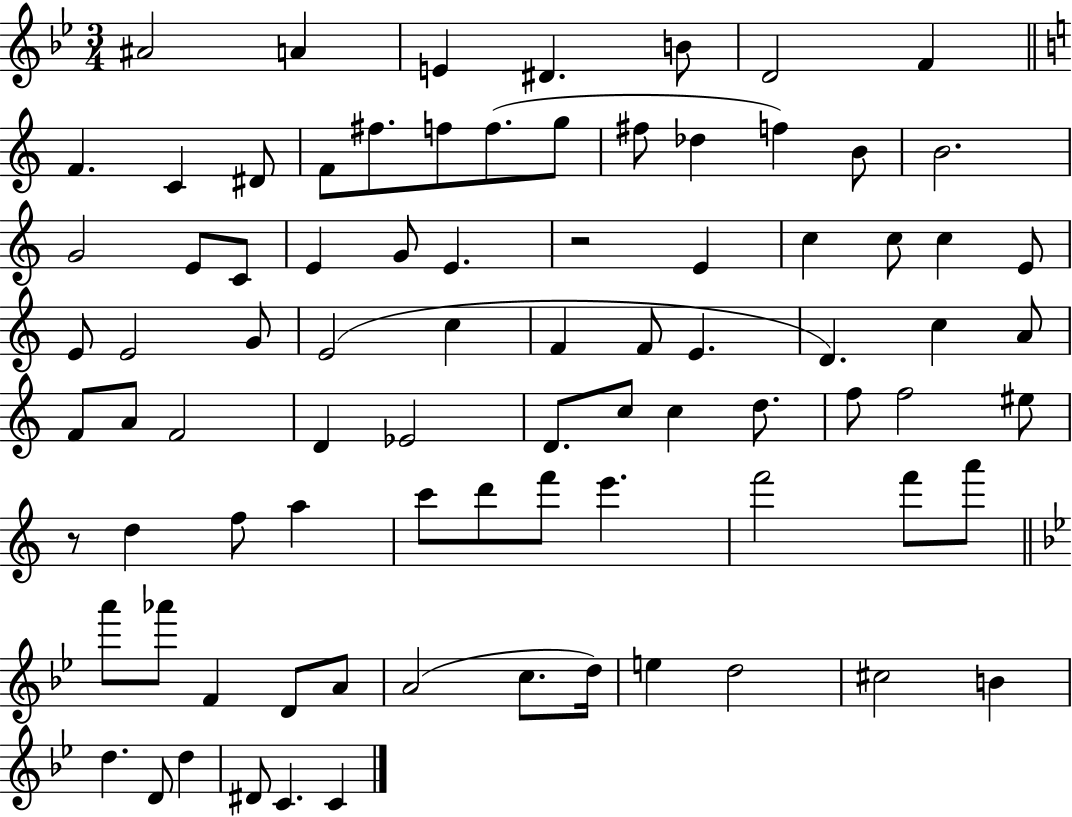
A#4/h A4/q E4/q D#4/q. B4/e D4/h F4/q F4/q. C4/q D#4/e F4/e F#5/e. F5/e F5/e. G5/e F#5/e Db5/q F5/q B4/e B4/h. G4/h E4/e C4/e E4/q G4/e E4/q. R/h E4/q C5/q C5/e C5/q E4/e E4/e E4/h G4/e E4/h C5/q F4/q F4/e E4/q. D4/q. C5/q A4/e F4/e A4/e F4/h D4/q Eb4/h D4/e. C5/e C5/q D5/e. F5/e F5/h E#5/e R/e D5/q F5/e A5/q C6/e D6/e F6/e E6/q. F6/h F6/e A6/e A6/e Ab6/e F4/q D4/e A4/e A4/h C5/e. D5/s E5/q D5/h C#5/h B4/q D5/q. D4/e D5/q D#4/e C4/q. C4/q